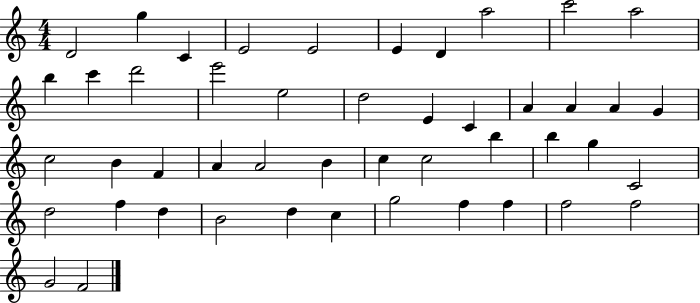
D4/h G5/q C4/q E4/h E4/h E4/q D4/q A5/h C6/h A5/h B5/q C6/q D6/h E6/h E5/h D5/h E4/q C4/q A4/q A4/q A4/q G4/q C5/h B4/q F4/q A4/q A4/h B4/q C5/q C5/h B5/q B5/q G5/q C4/h D5/h F5/q D5/q B4/h D5/q C5/q G5/h F5/q F5/q F5/h F5/h G4/h F4/h